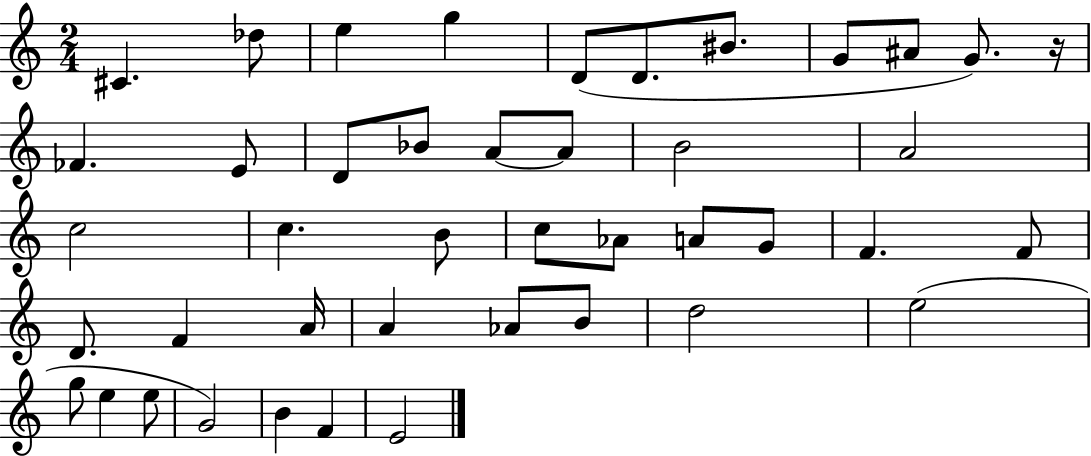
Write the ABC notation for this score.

X:1
T:
M:2/4
L:1/8
K:C
^C3 _d | e2 g2 | (D D3/2 ^B3/2 | G ^A G3/2) z/2 |
_F3 E | D _B A- A | B4 | A4 |
c4 | c3 B | c _A =A G | F3 F |
D3/2 F2 A/2 | A2 _A B | d4 | (e4 |
g e2 e | G4) | B2 F2 | E4 |]